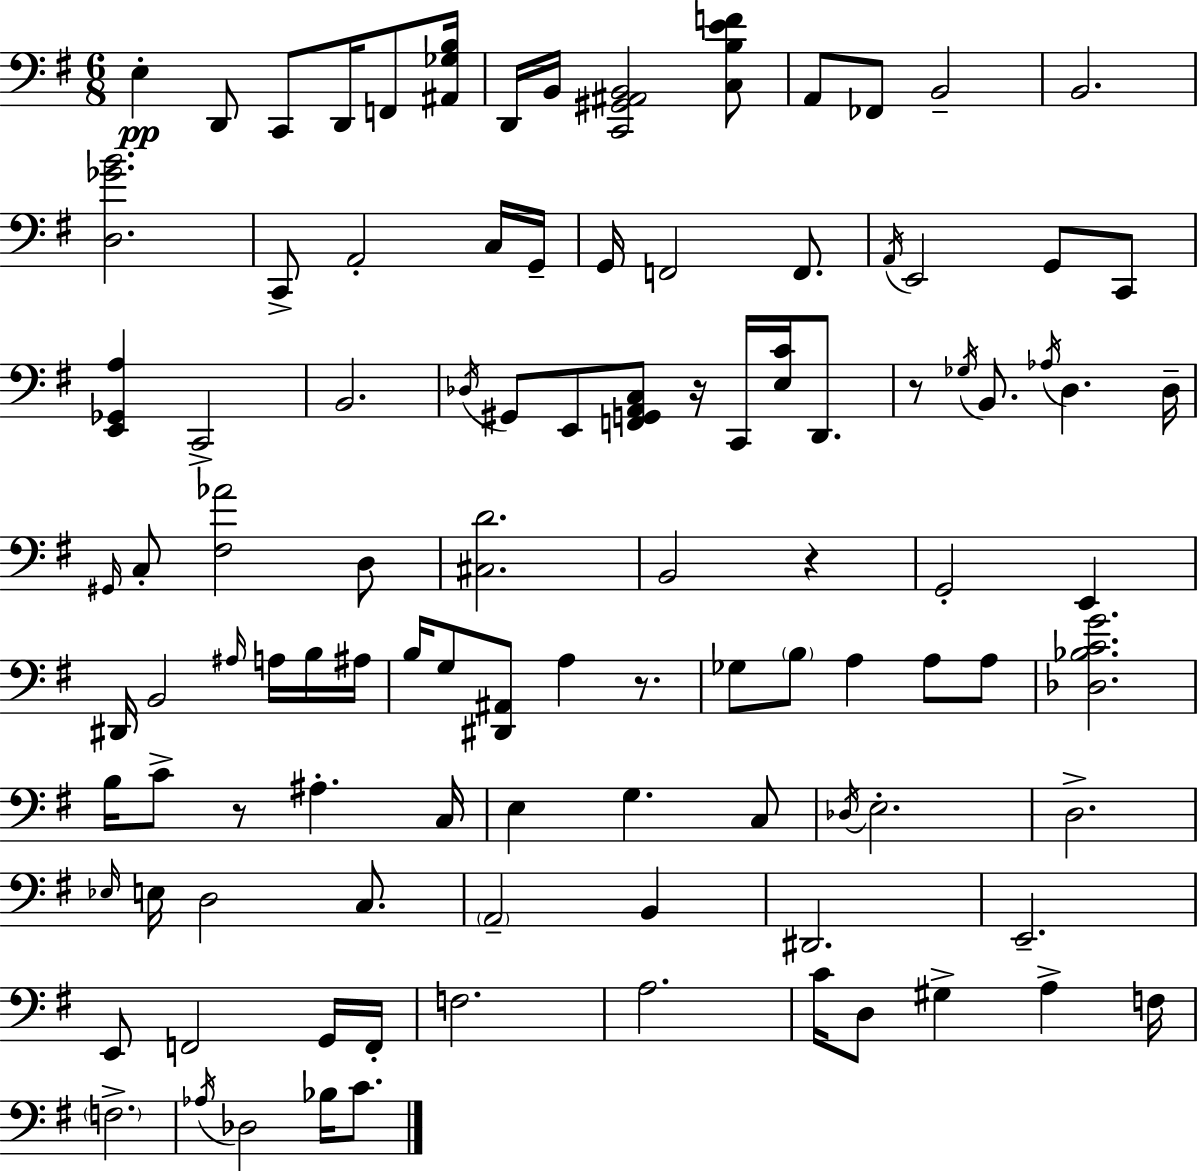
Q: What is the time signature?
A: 6/8